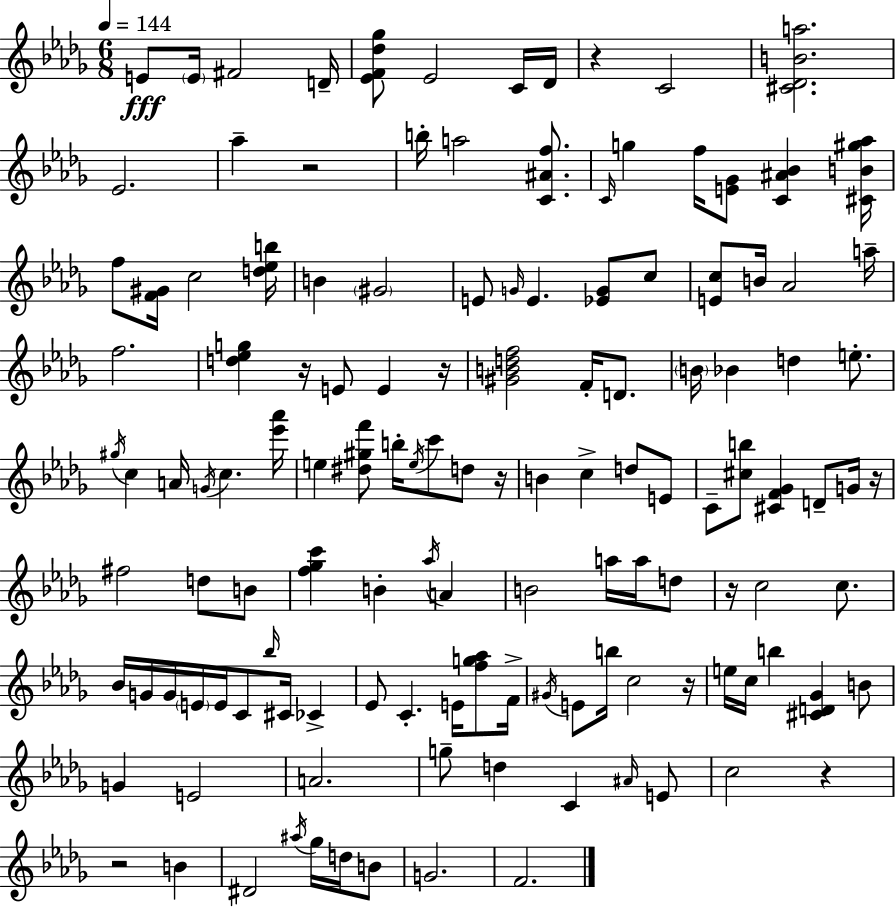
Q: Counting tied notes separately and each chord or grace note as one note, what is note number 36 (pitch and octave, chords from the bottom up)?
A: A5